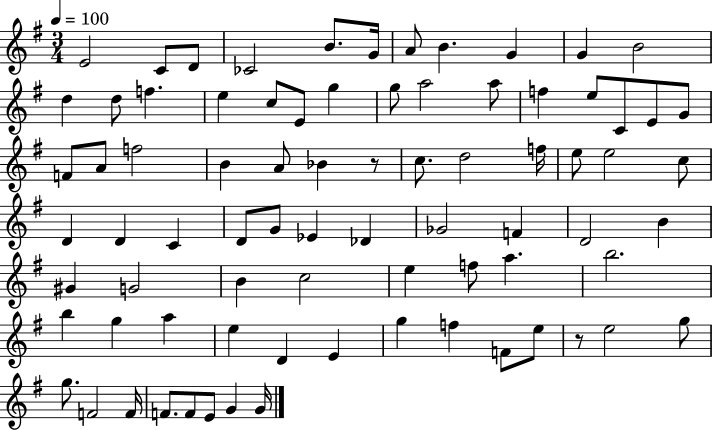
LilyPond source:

{
  \clef treble
  \numericTimeSignature
  \time 3/4
  \key g \major
  \tempo 4 = 100
  e'2 c'8 d'8 | ces'2 b'8. g'16 | a'8 b'4. g'4 | g'4 b'2 | \break d''4 d''8 f''4. | e''4 c''8 e'8 g''4 | g''8 a''2 a''8 | f''4 e''8 c'8 e'8 g'8 | \break f'8 a'8 f''2 | b'4 a'8 bes'4 r8 | c''8. d''2 f''16 | e''8 e''2 c''8 | \break d'4 d'4 c'4 | d'8 g'8 ees'4 des'4 | ges'2 f'4 | d'2 b'4 | \break gis'4 g'2 | b'4 c''2 | e''4 f''8 a''4. | b''2. | \break b''4 g''4 a''4 | e''4 d'4 e'4 | g''4 f''4 f'8 e''8 | r8 e''2 g''8 | \break g''8. f'2 f'16 | f'8. f'8 e'8 g'4 g'16 | \bar "|."
}